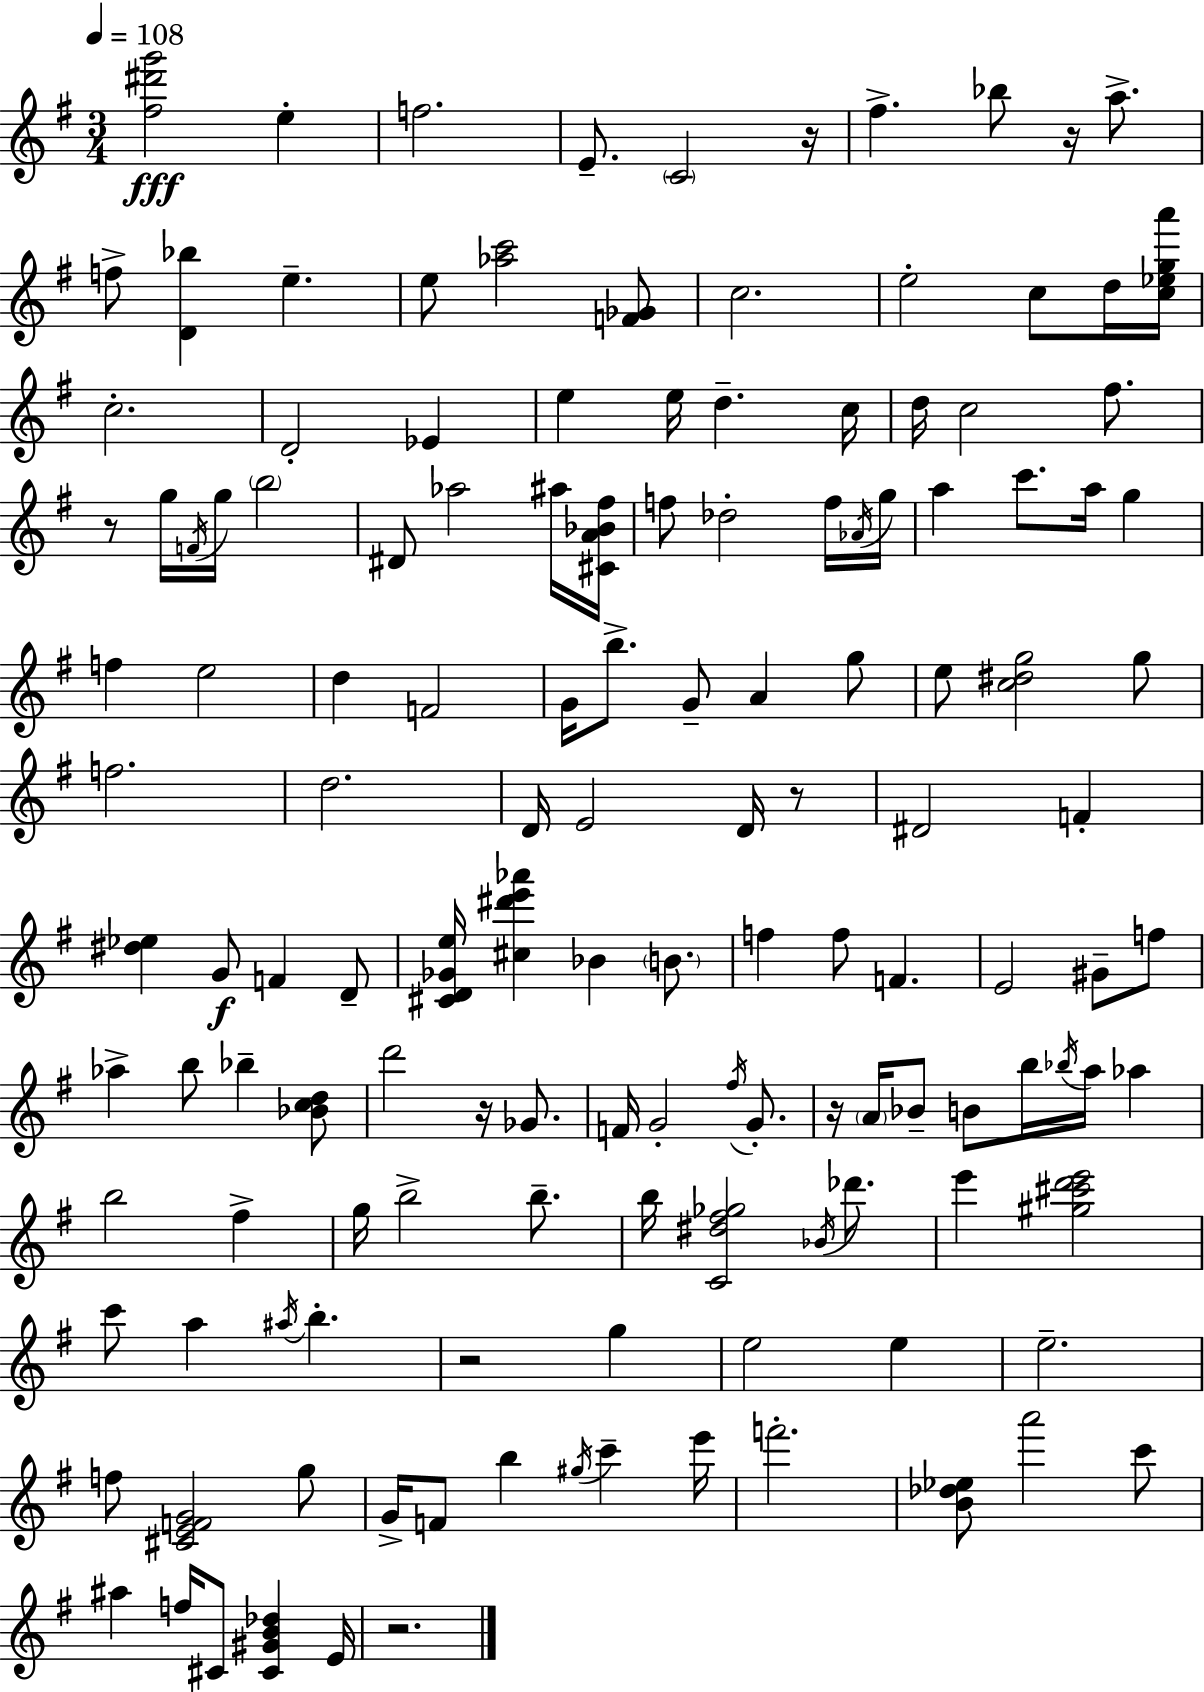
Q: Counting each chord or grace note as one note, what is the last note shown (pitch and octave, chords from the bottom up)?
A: E4